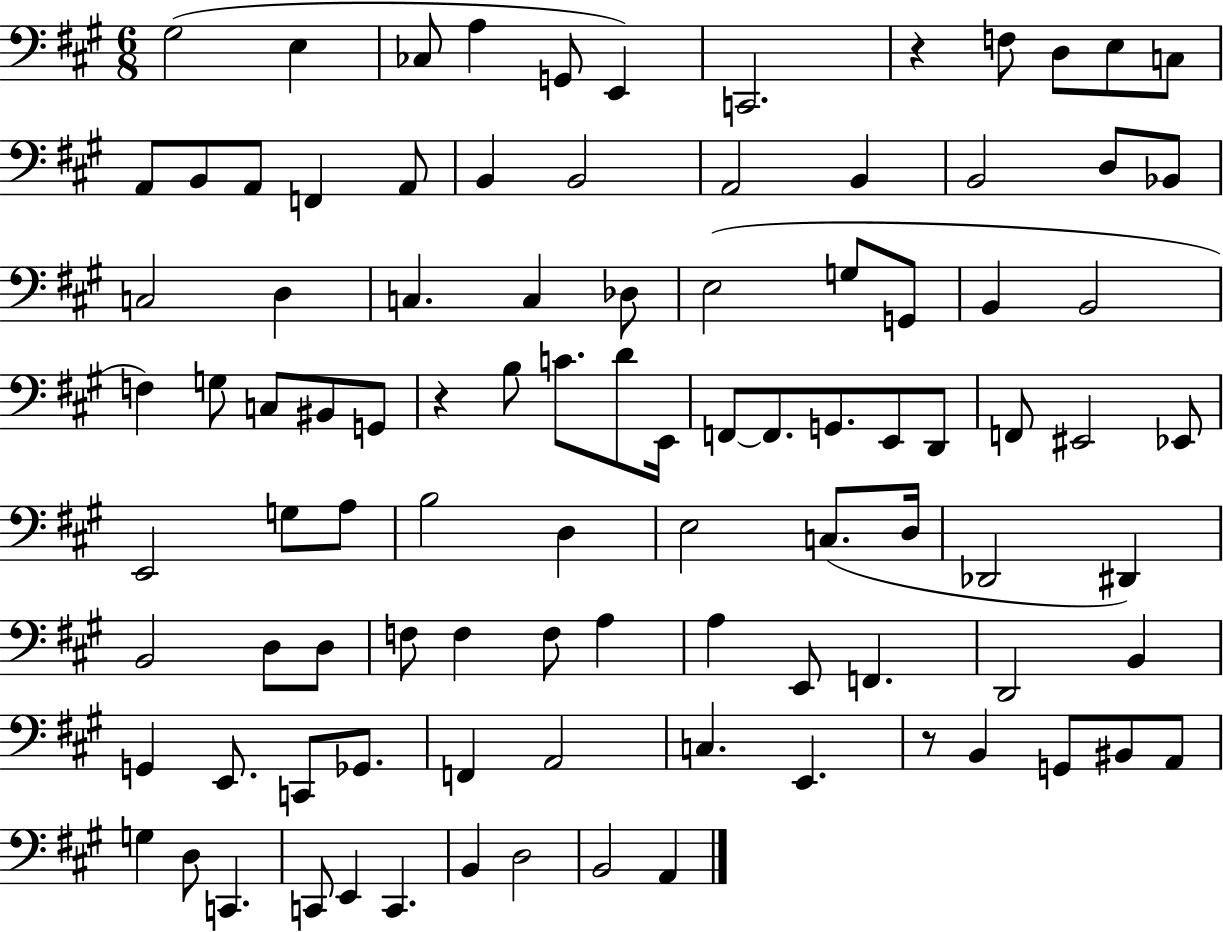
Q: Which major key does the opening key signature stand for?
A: A major